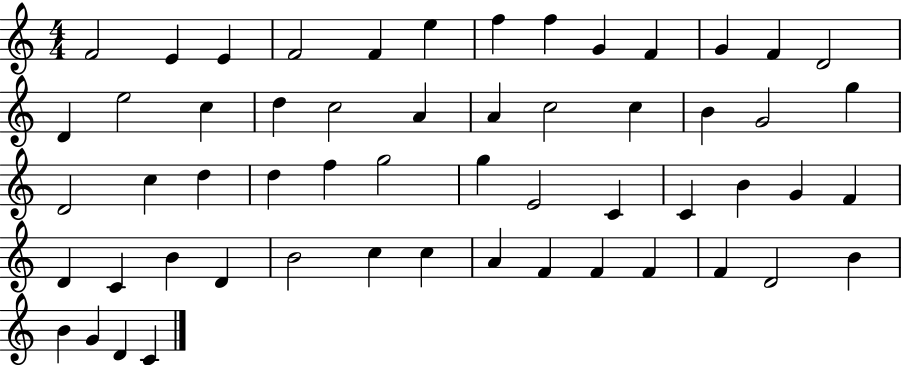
F4/h E4/q E4/q F4/h F4/q E5/q F5/q F5/q G4/q F4/q G4/q F4/q D4/h D4/q E5/h C5/q D5/q C5/h A4/q A4/q C5/h C5/q B4/q G4/h G5/q D4/h C5/q D5/q D5/q F5/q G5/h G5/q E4/h C4/q C4/q B4/q G4/q F4/q D4/q C4/q B4/q D4/q B4/h C5/q C5/q A4/q F4/q F4/q F4/q F4/q D4/h B4/q B4/q G4/q D4/q C4/q